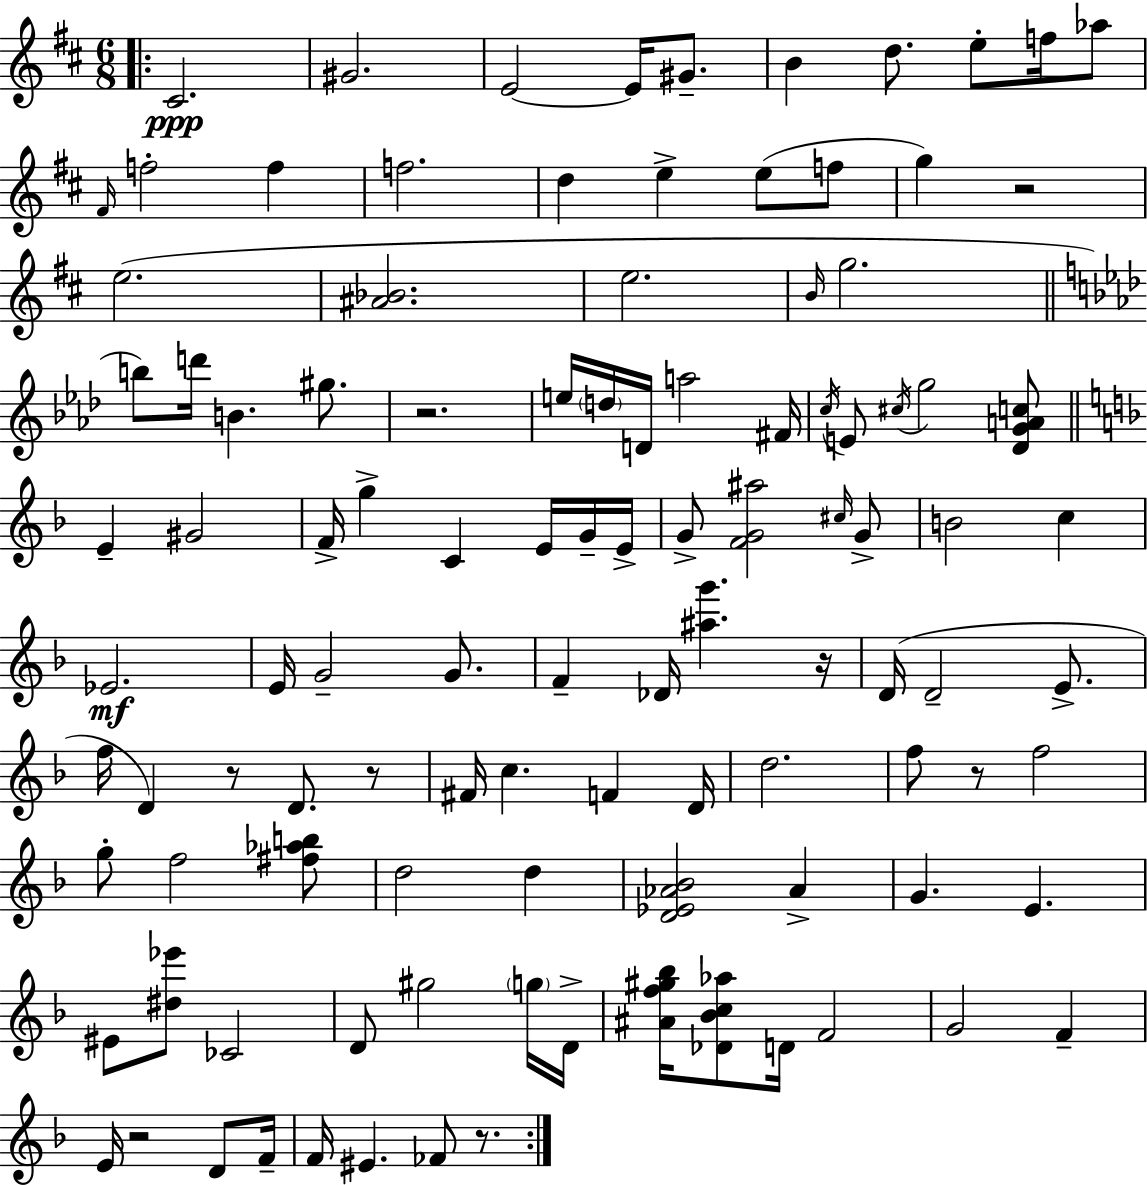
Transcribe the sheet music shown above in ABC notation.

X:1
T:
M:6/8
L:1/8
K:D
|: !ppp!C6 | ^G6 | E4- E/2 !tenuto!^G3/2 | B2 d3/2 .e =f/2 _a |
{F/2} .=f4 =f2 | =f6 | d2 !accent!e2 (e =f | g2) z4 |
(e6 | [^A_B]6 | e6 | {B/2} g6 ||
K:Ab
=b) =d'/2 =B3 ^g3/2 | z6 | =e/2 =d/2 =D/2 =a4 ^F/2 | {/c/2} =E {/^c/2} g4 [DG=A=c] ||
K:F
!tenuto!E2 ^G4 | !accent!F/2 !accent!g2 C2 E/2 !tenuto!G/2 !accent!E/2 | !accent!G [FG^a]4 {^c/2} !accent!G | =B4 c2 |
!mf!_E6 | E/2 !tenuto!G4 G3/2 | !tenuto!F2 _D/2 [^ag']3 z/2 | (D/2 !tenuto!D4 !accent!E3/2 |
f/2 D2) z D3/2 z | ^F/2 c3 =F2 D/2 | d6 | f z f4 |
.g f4 [^f_a=b] | d4 d2 | [D_E_AB]4 !accent!_A2 | G3 E3 |
^E [^d_e'] _C4 | D ^g4 =g/2 !accent!D/2 | [^Af^gb]/2 [_DBc_a] =D/2 F4 | G4 !tenuto!F2 |
E/2 z4 D !tenuto!F/2 | F/2 ^E3 _F z3/2 :|